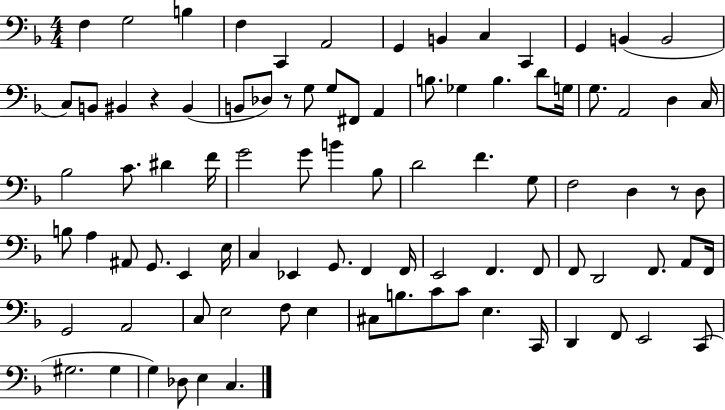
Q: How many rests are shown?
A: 3